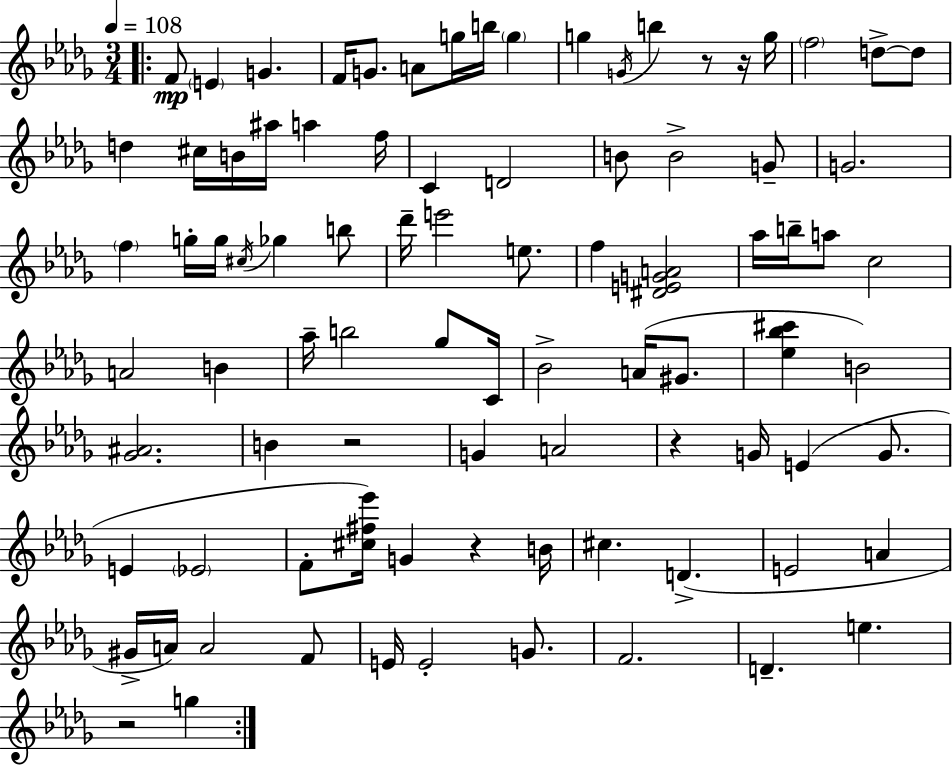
{
  \clef treble
  \numericTimeSignature
  \time 3/4
  \key bes \minor
  \tempo 4 = 108
  \repeat volta 2 { \bar ".|:" f'8\mp \parenthesize e'4 g'4. | f'16 g'8. a'8 g''16 b''16 \parenthesize g''4 | g''4 \acciaccatura { g'16 } b''4 r8 r16 g''16 | \parenthesize f''2 d''8->~ d''8 | \break d''4 cis''16 b'16 ais''16 a''4 f''16 | c'4 d'2 | b'8 b'2-> g'8-- | g'2. | \break \parenthesize f''4 g''16-. g''16 \acciaccatura { cis''16 } ges''4 b''8 | des'''16-- e'''2 e''8. | f''4 <dis' e' g' a'>2 | aes''16 b''16-- a''8 c''2 | \break a'2 b'4 | aes''16-- b''2 ges''8 c'16 | bes'2-> a'16( gis'8. | <ees'' bes'' cis'''>4 b'2) | \break <ges' ais'>2. | b'4 r2 | g'4 a'2 | r4 g'16 e'4( g'8. | \break e'4 \parenthesize ees'2 | f'8-. <cis'' fis'' ees'''>16) g'4 r4 b'16 | cis''4. d'4.->( | e'2 a'4 | \break gis'16-> a'16) a'2 f'8 | e'16 e'2-. g'8. | f'2. | d'4.-- e''4. | \break r2 g''4 | }
}